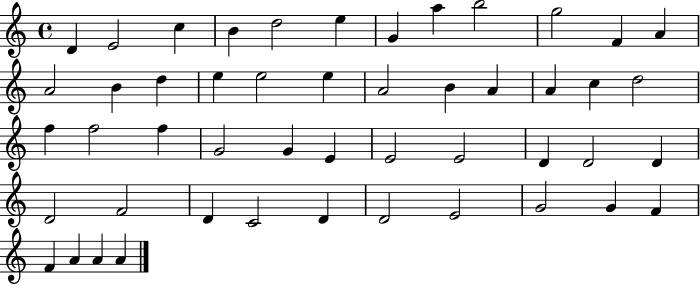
D4/q E4/h C5/q B4/q D5/h E5/q G4/q A5/q B5/h G5/h F4/q A4/q A4/h B4/q D5/q E5/q E5/h E5/q A4/h B4/q A4/q A4/q C5/q D5/h F5/q F5/h F5/q G4/h G4/q E4/q E4/h E4/h D4/q D4/h D4/q D4/h F4/h D4/q C4/h D4/q D4/h E4/h G4/h G4/q F4/q F4/q A4/q A4/q A4/q